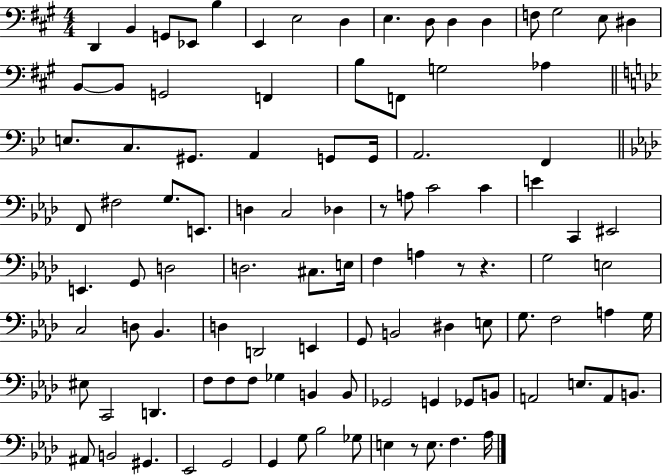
{
  \clef bass
  \numericTimeSignature
  \time 4/4
  \key a \major
  d,4 b,4 g,8 ees,8 b4 | e,4 e2 d4 | e4. d8 d4 d4 | f8 gis2 e8 dis4 | \break b,8~ b,8 g,2 f,4 | b8 f,8 g2 aes4 | \bar "||" \break \key bes \major e8. c8. gis,8. a,4 g,8 g,16 | a,2. f,4 | \bar "||" \break \key aes \major f,8 fis2 g8. e,8. | d4 c2 des4 | r8 a8 c'2 c'4 | e'4 c,4 eis,2 | \break e,4. g,8 d2 | d2. cis8. e16 | f4 a4 r8 r4. | g2 e2 | \break c2 d8 bes,4. | d4 d,2 e,4 | g,8 b,2 dis4 e8 | g8. f2 a4 g16 | \break eis8 c,2 d,4. | f8 f8 f8 ges4 b,4 b,8 | ges,2 g,4 ges,8 b,8 | a,2 e8. a,8 b,8. | \break ais,8 b,2 gis,4. | ees,2 g,2 | g,4 g8 bes2 ges8 | e4 r8 e8. f4. aes16 | \break \bar "|."
}